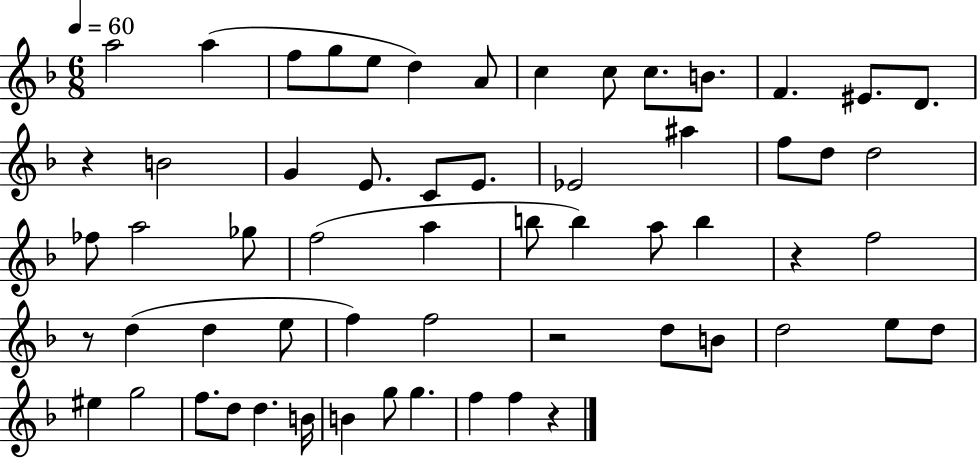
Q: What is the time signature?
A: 6/8